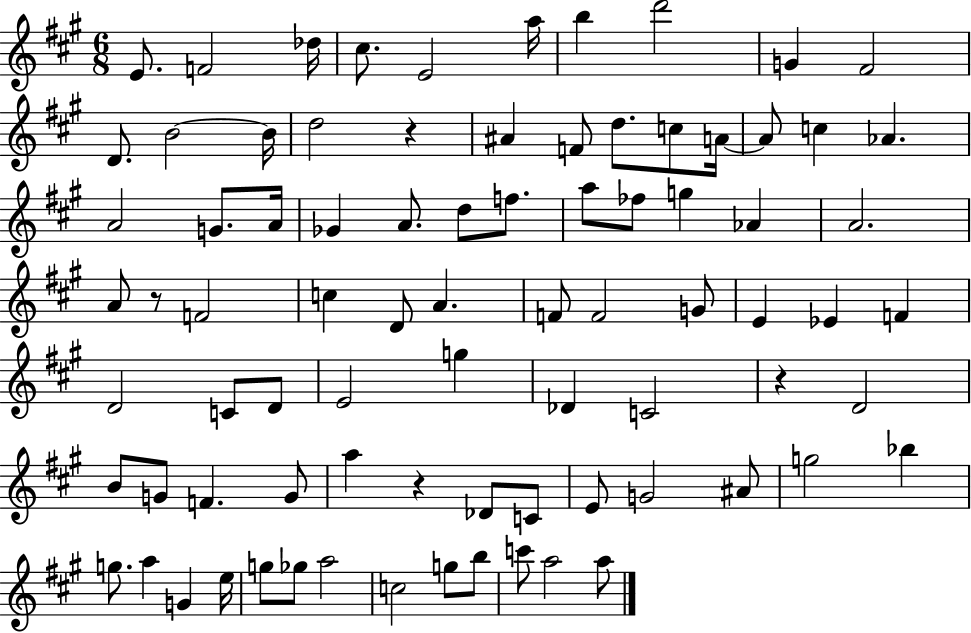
X:1
T:
M:6/8
L:1/8
K:A
E3/2 =F4 _d/2 | c3/2 E4 a/2 | b2 d'4 | =G2 F4 |
D3/2 B4- B/2 | d4 z2 | ^A2 =F d3/2 =c =A/2- | A =c2 _A3 |
A4 =G3/2 A/2 | _G2 A3/2 d =f3/2 | a _f =g2 _A2 | A6 |
A z =F4 | =c2 D A3 | =F =F4 =G | E2 _E2 =F2 |
D4 =C D | E4 =g2 | _D2 =C4 | z2 D4 |
B =G =F3 =G | a2 z2 _D =C | E =G4 ^A | =g4 _b2 |
=g3/2 a2 =G2 e/2 | =g _g a4 | =c4 =g b | =c' a4 a |]